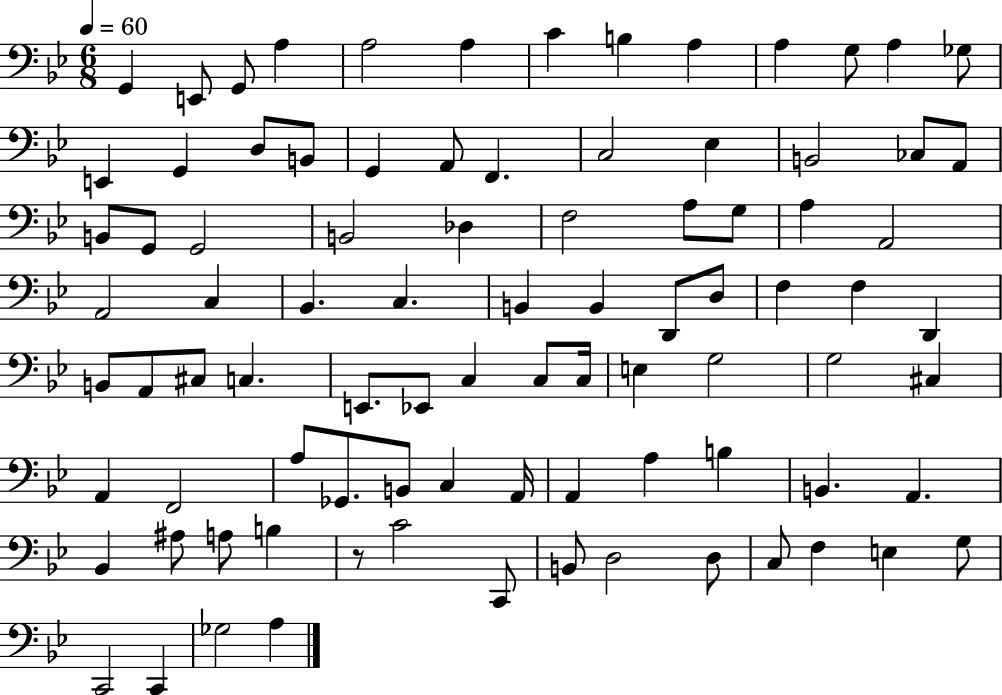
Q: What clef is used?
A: bass